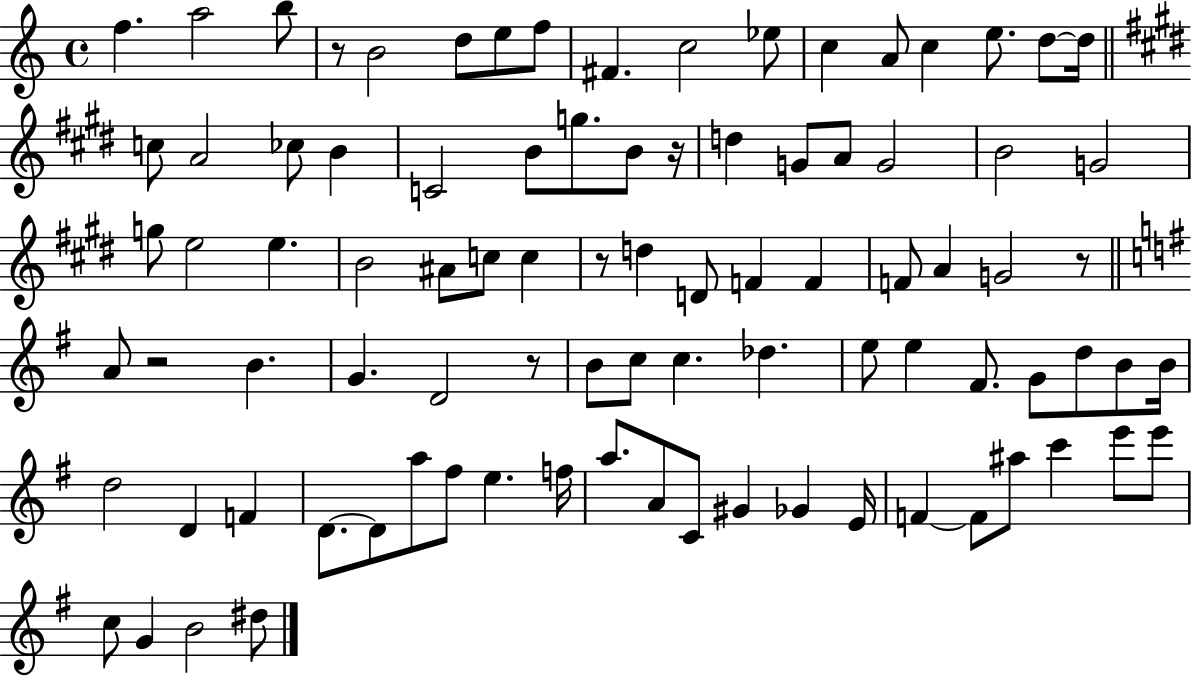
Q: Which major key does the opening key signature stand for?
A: C major